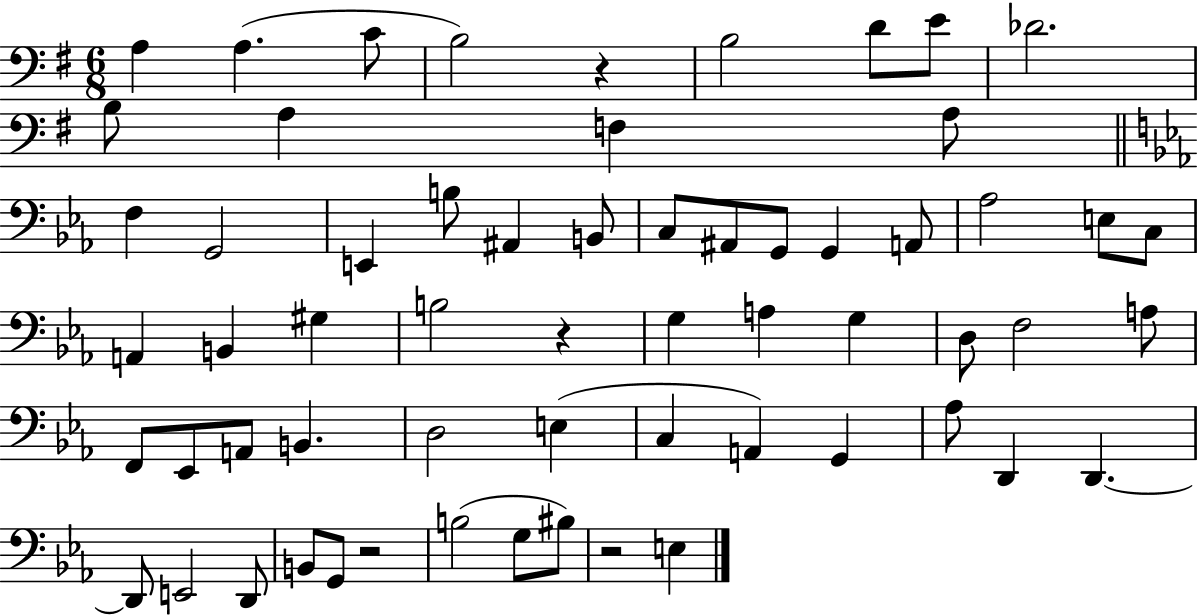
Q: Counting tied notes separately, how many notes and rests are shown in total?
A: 61